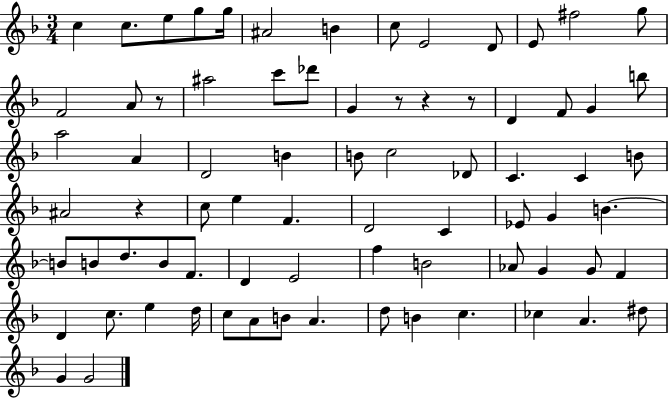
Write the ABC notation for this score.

X:1
T:
M:3/4
L:1/8
K:F
c2 c3/2 e g g/2 | ^A4 =B2 | c E4 D | E ^f4 g |
F4 A z | ^a4 c' _d' | G2 z z2 z | D2 F G2 =b |
a4 A2 | D4 =B2 | =B c4 _D | C3 C2 =B |
^A4 z2 | c e2 F3 | D4 C2 | _E G2 =B3- |
=B =B d3/2 =B F3/2 | D2 E4 | f2 =B4 | _A G2 G F2 |
D2 c3/2 e2 d/2 | c A =B A3 | d =B2 c3 | _c2 A3 ^d |
G2 G4 |]